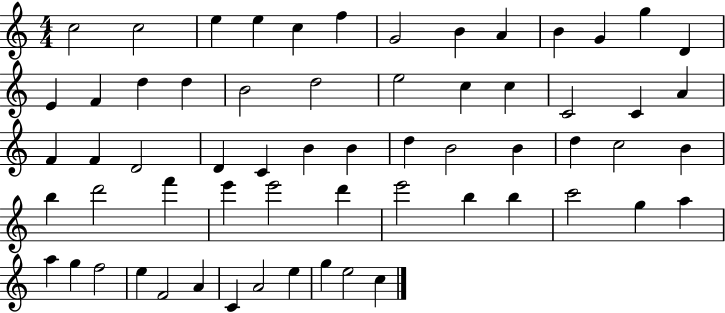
X:1
T:
M:4/4
L:1/8
K:C
c4 c4 | e2 e2 c2 f2 | G4 B2 A2 | B2 G2 g2 D2 |
E2 F2 d2 d2 | B4 d4 | e4 c2 c2 | C4 C2 A2 |
F2 F2 D4 | D2 C2 B2 B2 | d2 B4 B2 | d2 c4 B2 |
b2 d'4 f'2 | e'2 e'4 d'2 | e'4 b2 b2 | c'4 g2 a2 |
a2 g2 f4 | e2 F4 A2 | C2 A4 e2 | g2 e4 c2 |]